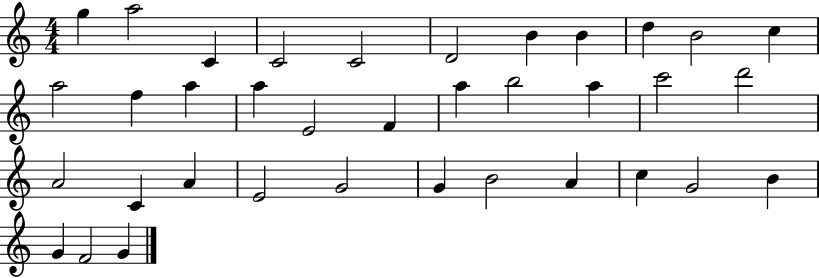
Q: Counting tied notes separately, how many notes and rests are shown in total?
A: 36